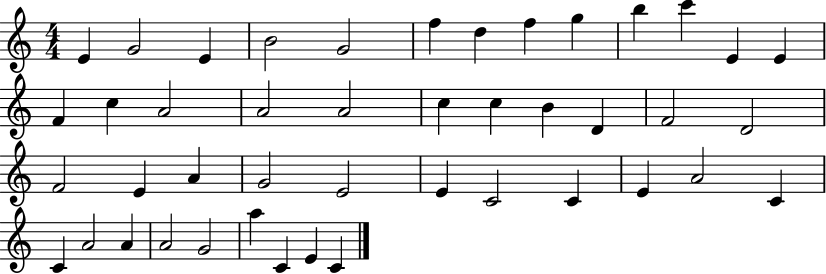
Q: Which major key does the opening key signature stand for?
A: C major